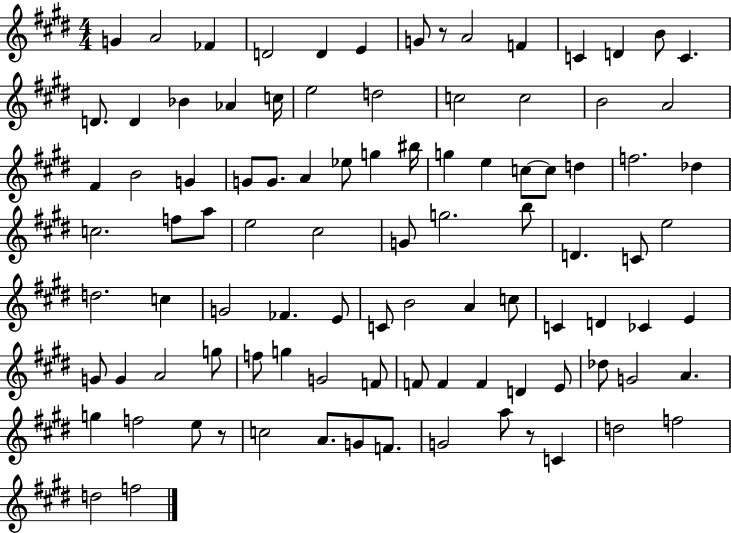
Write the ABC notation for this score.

X:1
T:
M:4/4
L:1/8
K:E
=G2 A4 _F2 | =D4 =D2 E2 | =G z A4 =F2 | =C2 =D2 B =C3 |
=D3/2 =D2 _B2 _A2 =c/2 | e4 =d4 | =c4 =c4 | B4 A4 |
F2 B4 =G2 | =G =G3/2 A2 _e =g2 ^b/2 | =g2 e2 =c- =c =d2 | =f6 _d2 |
=c6 =f a | e4 c4 | =G =g6 b | =D3 =C e4 |
=d6 =c2 | =G4 _F3 E | =C B4 A2 =c | =C2 =D2 _C2 E2 |
=G =G2 A4 =g | =f =g2 =G4 =F | =F =F2 =F2 =D2 E | _d =G4 A3 |
=g2 =f4 e z | =c4 A3/2 =G =F3/2 | =G4 a z =C2 | =d4 =f4 |
=d4 =f4 |]